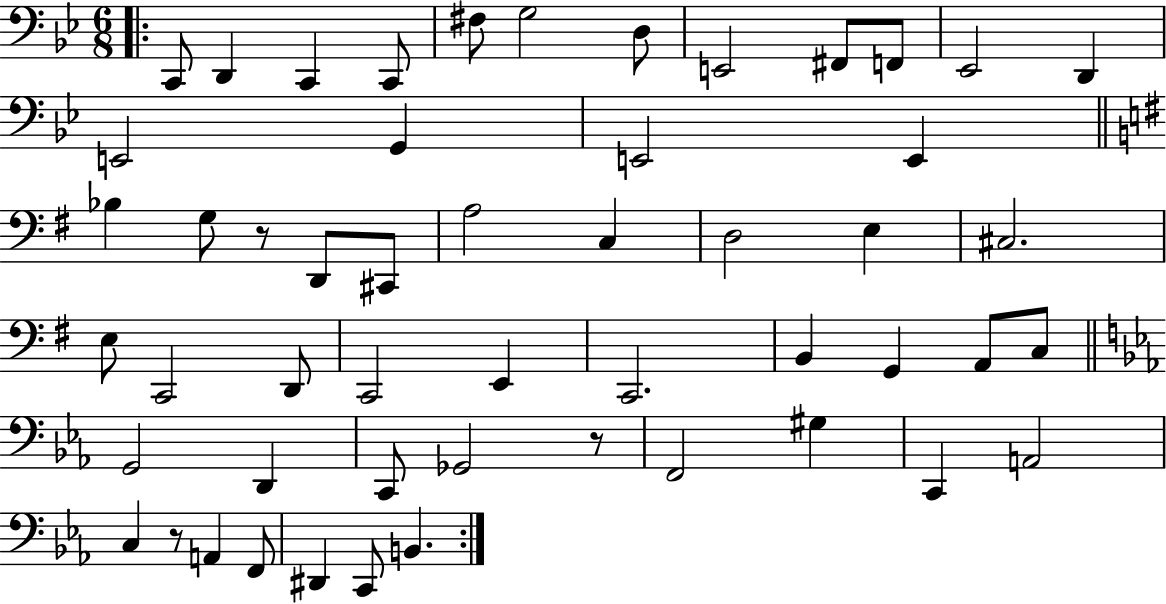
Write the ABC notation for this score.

X:1
T:
M:6/8
L:1/8
K:Bb clef=bass
|: C,, D,,2 C,,2 C,, | ^F, G,4 D, | =E,,4 ^F,, =F,, | E,,4 D,,2 |
=E,,4 G,,2 | =E,,4 =E,,2 ||
K:Em clef=bass
_B,2 G, z D,, ^C,, | A,4 C,2 | D,4 E,2 | ^C,6 |
E, C,,4 D,, | C,,4 E,,2 | C,,6 | B,,2 G,,2 A,, C, ||
K:Eb clef=bass
G,,4 D,,2 | C,, _G,,4 z | F,,4 ^G,2 | C,,2 =A,,4 |
C,2 z =A,,2 F,, | ^D,,2 C,, =B,,3 :|